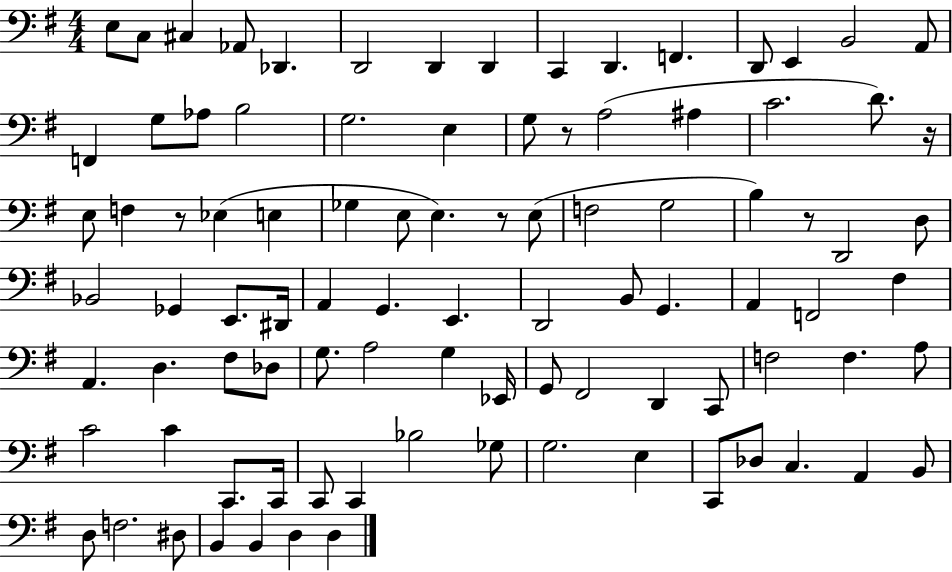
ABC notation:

X:1
T:
M:4/4
L:1/8
K:G clef=bass
E, C, ^C,2 _A,, _D,,3 | D,,4 D,,2 D,,2 | C,,2 D,,3 =F,,3 | D,, E,,2 B,,4 A,, |
=F,,2 G, _A, B,4 | G,6 E,2 | G, z (A,4 ^A,2 | C6 D3/2) z/2 |
E, =F,2 z (_E,2 =E,2 | _G,2 E, E,3) z (E, | =F,4 G,4 | B,2) z D,,4 D, |
_B,,4 _G,,2 E,,3/2 ^D,,/2 | A,,2 G,,3 E,,3 | D,,4 B,, G,,3 | A,,2 =F,,4 ^F,2 |
A,,3 D,3 F, _D, | G,3/2 A,4 G,2 _E,,/2 | G,, F,,4 D,,2 C,, | =F,4 =F,3 A, |
C4 C2 C,,3/2 C,,/2 | C,, C,,2 _B,4 _G, | G,6 E,2 | C,, _D, C,3 A,,2 B,, |
D, =F,6 ^D, | B,,2 B,,2 D,2 D,2 |]